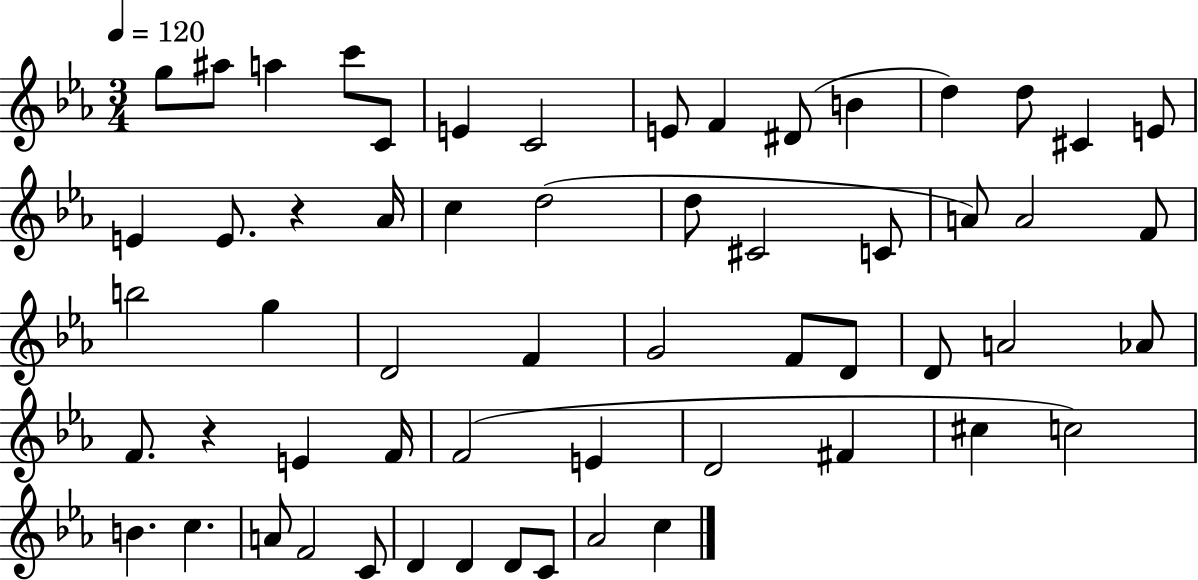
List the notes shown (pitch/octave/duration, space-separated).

G5/e A#5/e A5/q C6/e C4/e E4/q C4/h E4/e F4/q D#4/e B4/q D5/q D5/e C#4/q E4/e E4/q E4/e. R/q Ab4/s C5/q D5/h D5/e C#4/h C4/e A4/e A4/h F4/e B5/h G5/q D4/h F4/q G4/h F4/e D4/e D4/e A4/h Ab4/e F4/e. R/q E4/q F4/s F4/h E4/q D4/h F#4/q C#5/q C5/h B4/q. C5/q. A4/e F4/h C4/e D4/q D4/q D4/e C4/e Ab4/h C5/q